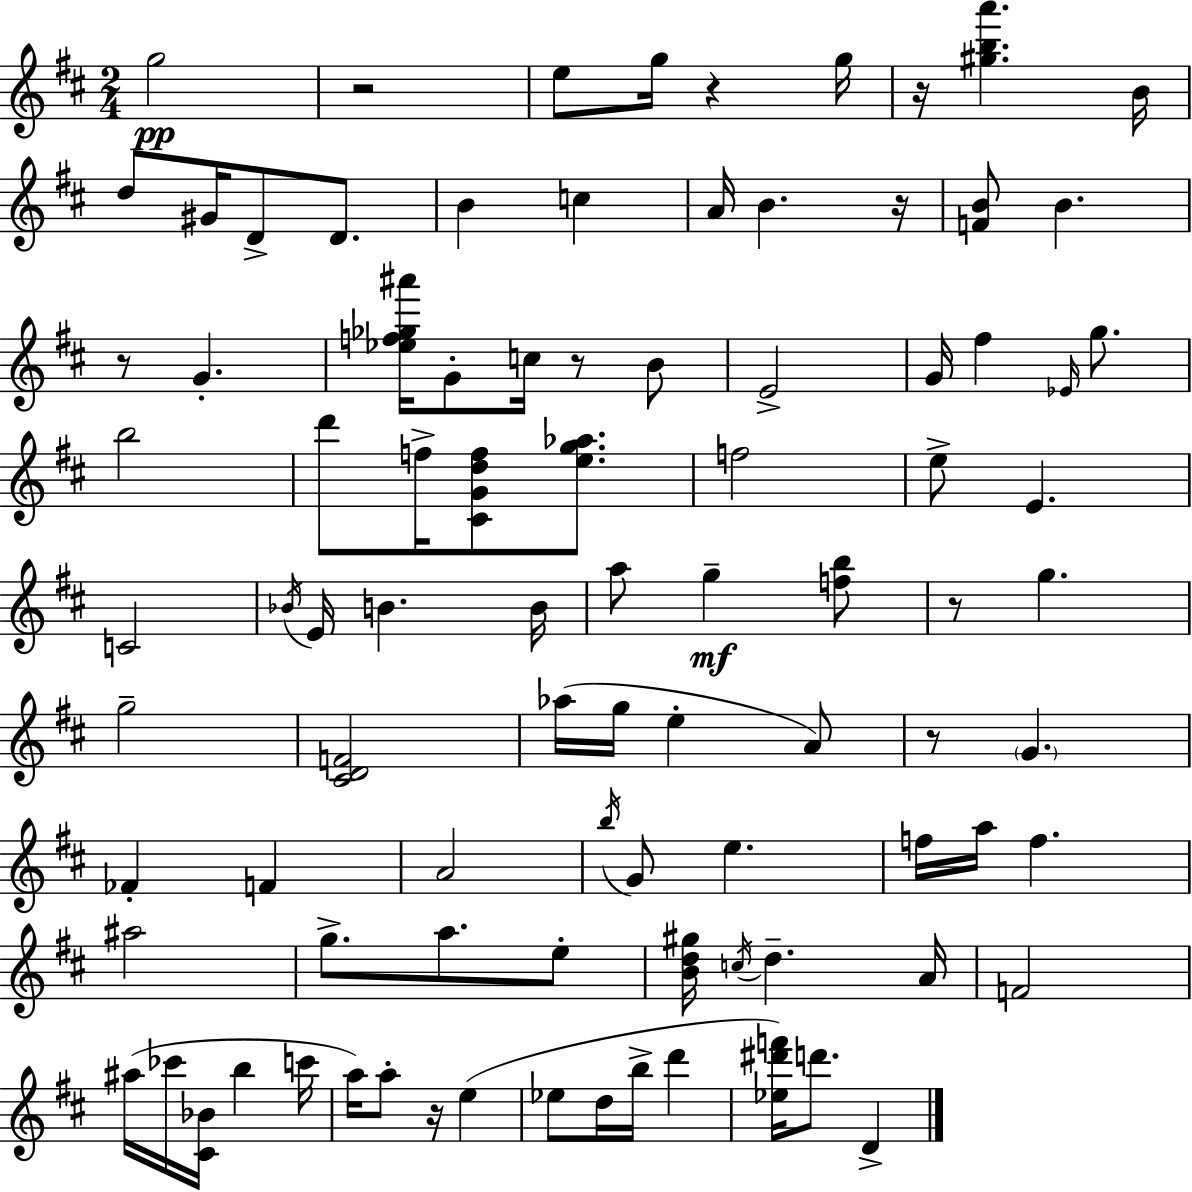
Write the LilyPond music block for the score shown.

{
  \clef treble
  \numericTimeSignature
  \time 2/4
  \key d \major
  g''2\pp | r2 | e''8 g''16 r4 g''16 | r16 <gis'' b'' a'''>4. b'16 | \break d''8 gis'16 d'8-> d'8. | b'4 c''4 | a'16 b'4. r16 | <f' b'>8 b'4. | \break r8 g'4.-. | <ees'' f'' ges'' ais'''>16 g'8-. c''16 r8 b'8 | e'2-> | g'16 fis''4 \grace { ees'16 } g''8. | \break b''2 | d'''8 f''16-> <cis' g' d'' f''>8 <e'' g'' aes''>8. | f''2 | e''8-> e'4. | \break c'2 | \acciaccatura { bes'16 } e'16 b'4. b'16 | a''8 g''4--\mf <f'' b''>8 | r8 g''4. | \break g''2-- | <cis' d' f'>2 | aes''16( g''16 e''4-. a'8) | r8 \parenthesize g'4. | \break fes'4-. f'4 | a'2 | \acciaccatura { b''16 } g'8 e''4. | f''16 a''16 f''4. | \break ais''2 | g''8.-> a''8. e''8-. | <b' d'' gis''>16 \acciaccatura { c''16 } d''4.-- a'16 | f'2 | \break ais''16( ces'''16 <cis' bes'>16 b''4 c'''16 | a''16) a''8-. r16 e''4( | ees''8 d''16 b''16-> d'''4 | <ees'' dis''' f'''>16) d'''8. d'4-> | \break \bar "|."
}